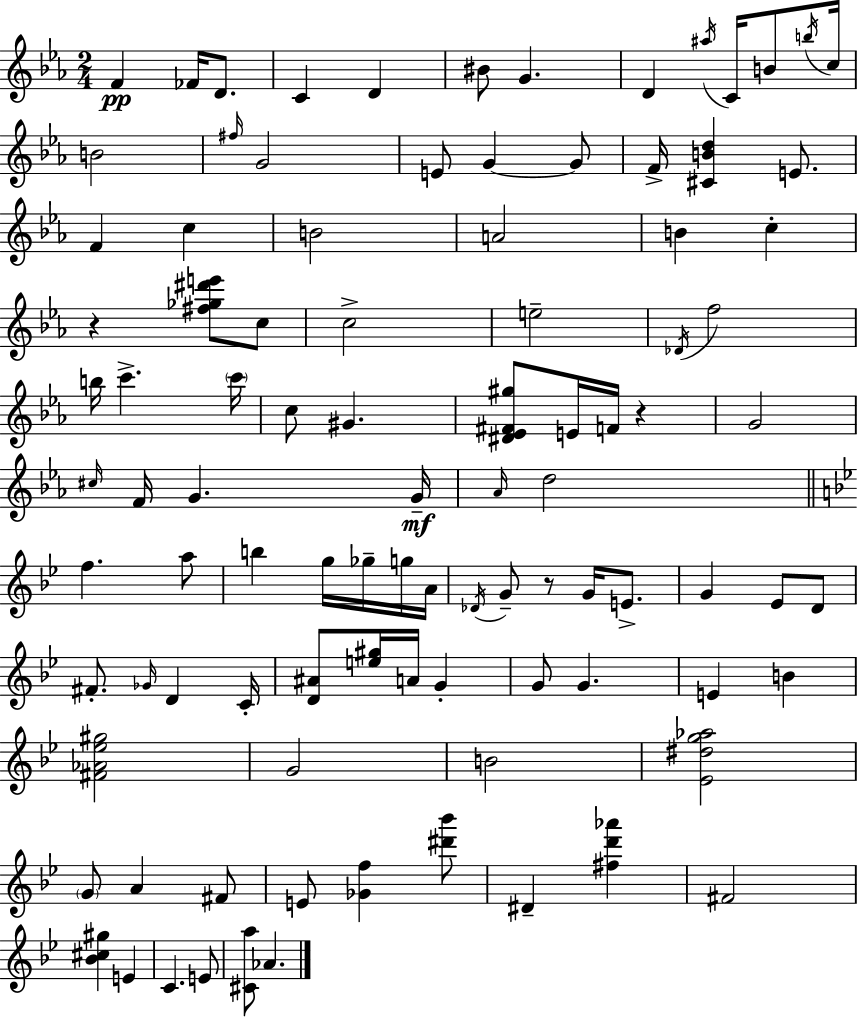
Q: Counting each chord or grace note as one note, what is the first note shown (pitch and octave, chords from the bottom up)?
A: F4